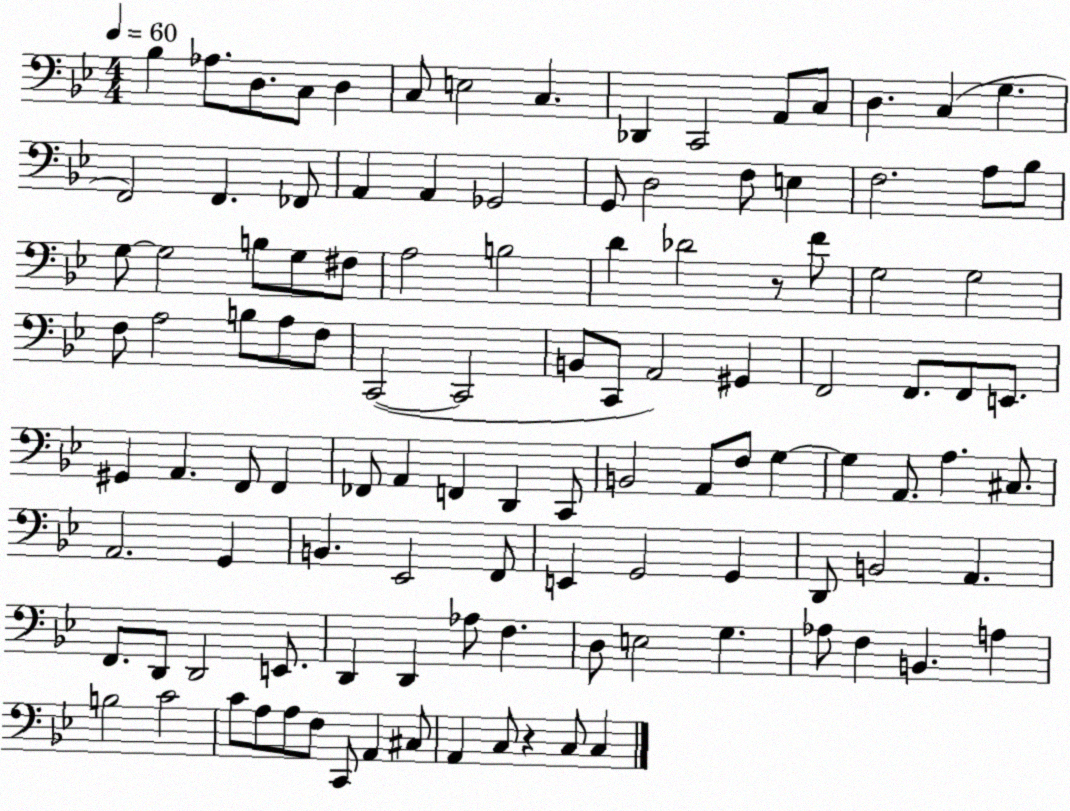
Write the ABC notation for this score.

X:1
T:
M:4/4
L:1/8
Q:1/4=60
K:Bb clef=bass
B,2 _A,3/2 D,3/2 C, D,2 | C, =E,4 C,3 | _D,,2 C,,4 A,, C, | D,3 (C,2 G,3 |
F,,4) F,,3 _F,, | A,,2 A,,2 _G,,4 | G,, D,4 F, =E,2 | F,6 A, B, |
G,- G,4 =B, G, ^F, | A,4 =B,4 | D2 _D4 z F | G,4 G,4 |
F, A,4 =B, A, F, | (C,,4- C,,4 | =B,, C,, A,,4) ^G,,2 | F,,4 F,,3/2 F,, =E,,3/2 |
^G,,2 A,,3 F,, F,,2 | _F,, A,,2 =F,,2 D,,2 C,, | =B,,4 A,, F, G,2- | G,2 A,,3/2 A,3 ^C,3/2 |
A,,6 G,,2 | =B,,3 E,,4 F,, | =E,,2 G,,4 G,,2 | D,, =B,,4 A,,3 |
F,,3/2 D,, D,,4 =E,,3/2 | D,,2 D,,2 _A, F,3 | D, =E,4 G,3 | _A, F,2 =B,,3 =A,2 |
=B,4 C4 | C A, A, F, C,, A,,2 ^C, | A,,2 C, z2 C, C,2 |]